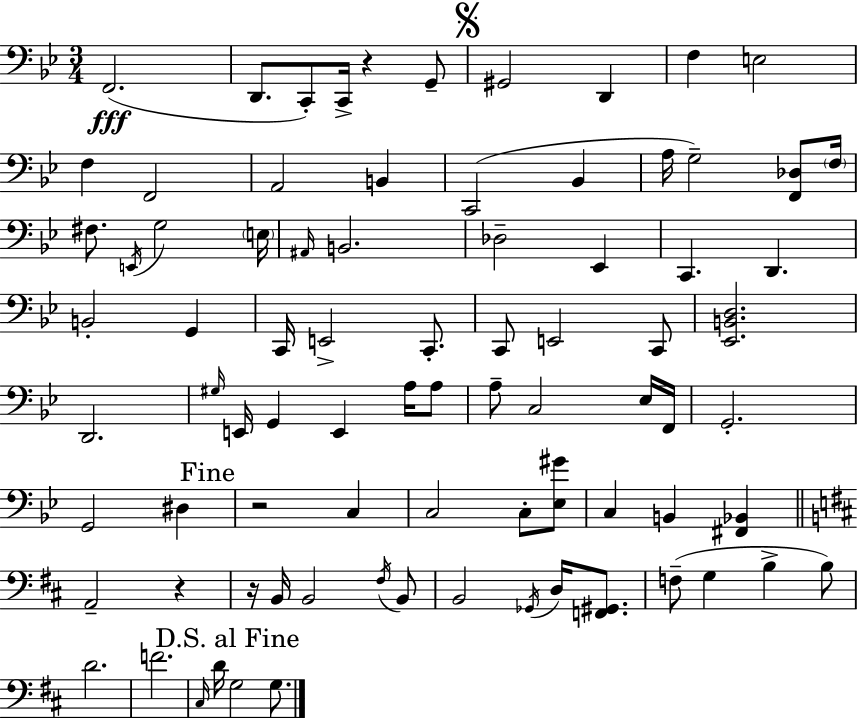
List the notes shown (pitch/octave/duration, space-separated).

F2/h. D2/e. C2/e C2/s R/q G2/e G#2/h D2/q F3/q E3/h F3/q F2/h A2/h B2/q C2/h Bb2/q A3/s G3/h [F2,Db3]/e F3/s F#3/e. {E2/s} G3/h E3/s {A#2/s} B2/h. Db3/h Eb2/q C2/q. D2/q. B2/h G2/q C2/s E2/h C2/e. C2/e E2/h C2/e [Eb2,B2,D3]/h. D2/h. {G#3/s} E2/s G2/q E2/q A3/s A3/e A3/e C3/h Eb3/s F2/s G2/h. G2/h D#3/q R/h C3/q C3/h C3/e [Eb3,G#4]/e C3/q B2/q [F#2,Bb2]/q A2/h R/q R/s B2/s B2/h {F#3/s} B2/e B2/h {Gb2/s} D3/s [F2,G#2]/e. F3/e G3/q B3/q B3/e D4/h. F4/h. {C#3/s} D4/s G3/h G3/e.